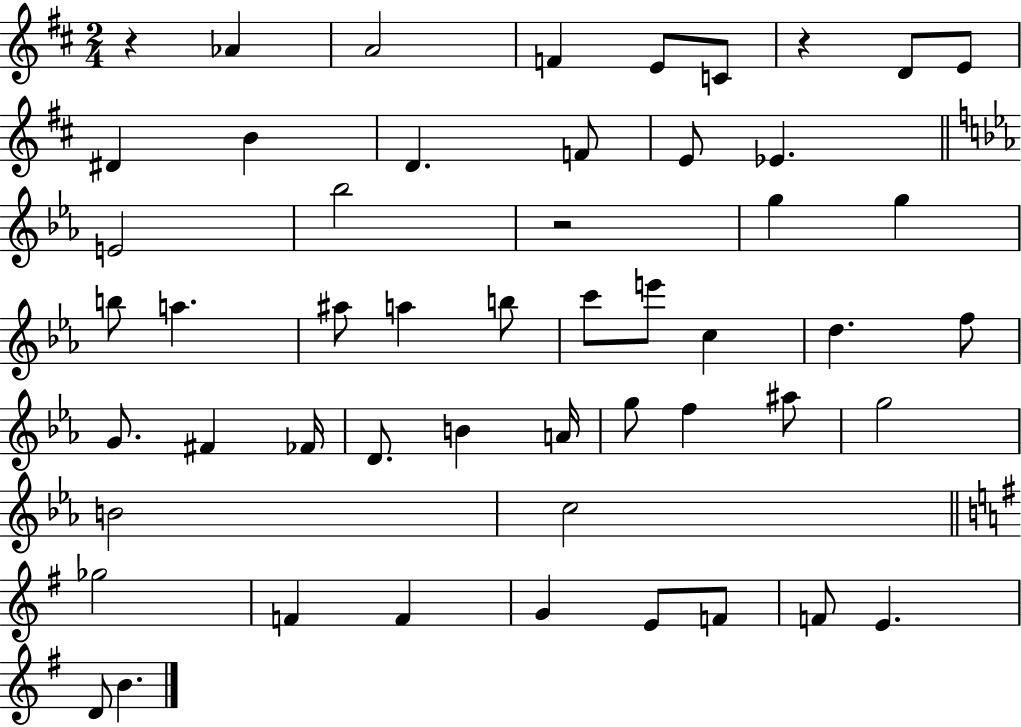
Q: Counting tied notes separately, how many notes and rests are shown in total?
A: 52